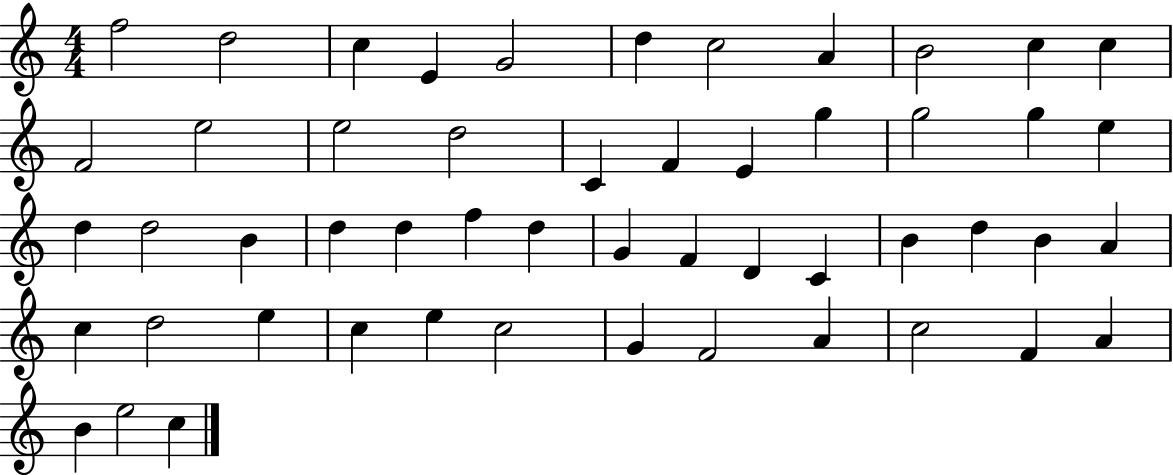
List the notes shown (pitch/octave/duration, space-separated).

F5/h D5/h C5/q E4/q G4/h D5/q C5/h A4/q B4/h C5/q C5/q F4/h E5/h E5/h D5/h C4/q F4/q E4/q G5/q G5/h G5/q E5/q D5/q D5/h B4/q D5/q D5/q F5/q D5/q G4/q F4/q D4/q C4/q B4/q D5/q B4/q A4/q C5/q D5/h E5/q C5/q E5/q C5/h G4/q F4/h A4/q C5/h F4/q A4/q B4/q E5/h C5/q